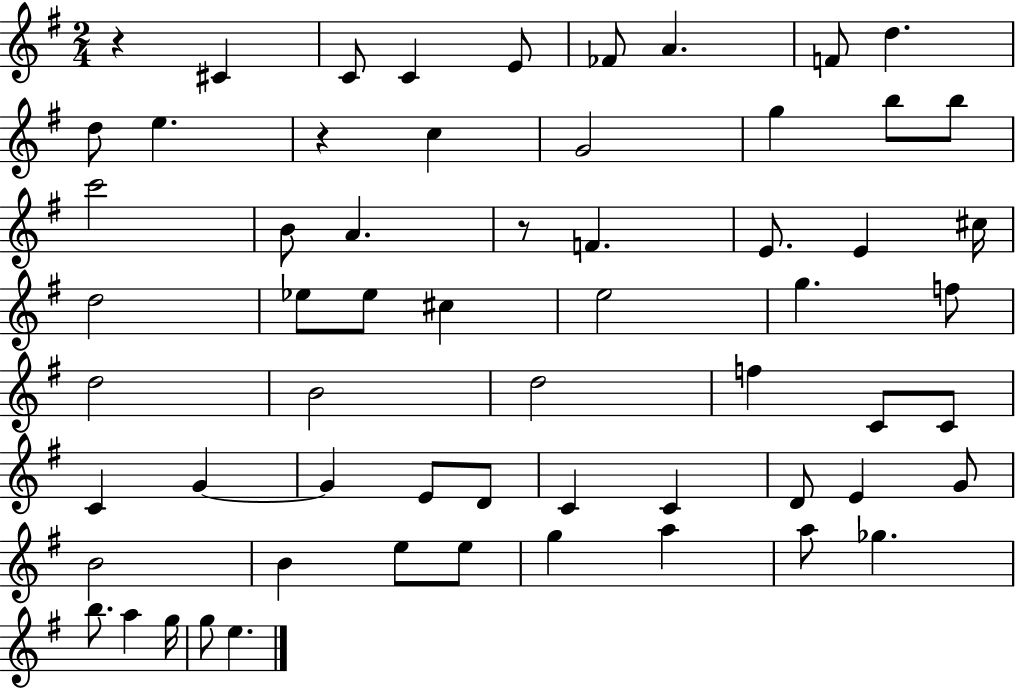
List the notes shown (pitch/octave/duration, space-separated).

R/q C#4/q C4/e C4/q E4/e Fb4/e A4/q. F4/e D5/q. D5/e E5/q. R/q C5/q G4/h G5/q B5/e B5/e C6/h B4/e A4/q. R/e F4/q. E4/e. E4/q C#5/s D5/h Eb5/e Eb5/e C#5/q E5/h G5/q. F5/e D5/h B4/h D5/h F5/q C4/e C4/e C4/q G4/q G4/q E4/e D4/e C4/q C4/q D4/e E4/q G4/e B4/h B4/q E5/e E5/e G5/q A5/q A5/e Gb5/q. B5/e. A5/q G5/s G5/e E5/q.